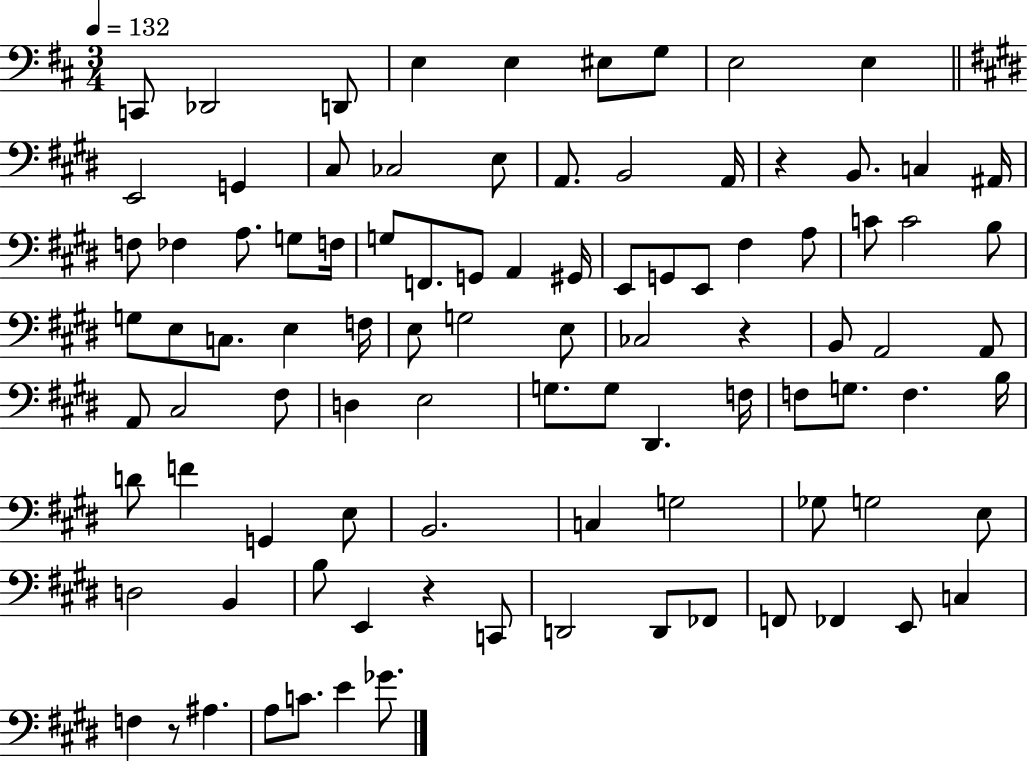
X:1
T:
M:3/4
L:1/8
Q:1/4=132
K:D clef=bass
=C,, _D,,4 =D,, | E,2 E,2 ^E, G, | E,4 E,2 ||
K:E clef=bass
E,,4 =G,,2 | C, _C,4 E, | A,,3/2 B,,4 A,,/2 | z2 B,,3/2 =C,2 ^A,,/2 |
=F, _F,2 A,3/2 =G, =F,/2 | =G, =F,,3/2 =G,, A,,2 ^G,,/2 | E,, =G,, E,, F,2 A, | =C =C4 B, |
=G, E, =C,3/2 E,2 =F,/2 | E, =G,4 E, | _C,4 z2 | B,, A,,4 A,, |
A,, C,4 F, | =D,2 E,4 | =G,3/2 =G, D,,3 =F,/2 | =F, =G,3/2 =F,3 B,/2 |
=D =F2 =G,,2 E, | B,,6 | =C,2 =G,4 | _G, =G,4 E, |
=D,4 B,,2 | B, E,,2 z2 =C,, | =D,,4 =D,, _F,, | =F,, _F,,2 E,, =C,2 |
=F,2 z ^A,3 | A, =C3/2 E2 _G3/2 |]